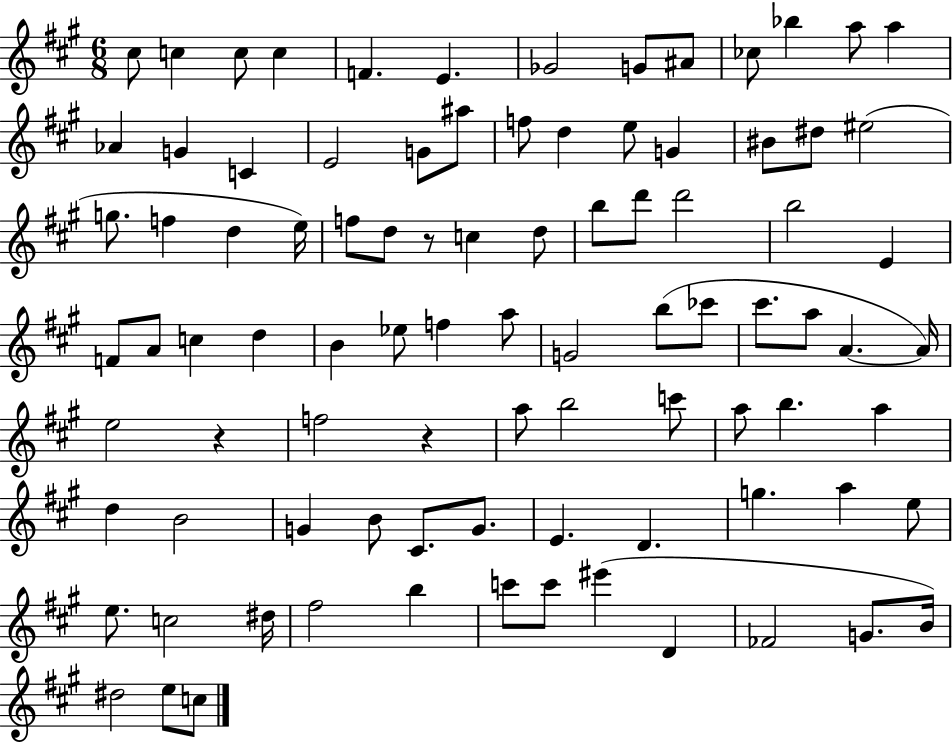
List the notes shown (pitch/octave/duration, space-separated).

C#5/e C5/q C5/e C5/q F4/q. E4/q. Gb4/h G4/e A#4/e Cb5/e Bb5/q A5/e A5/q Ab4/q G4/q C4/q E4/h G4/e A#5/e F5/e D5/q E5/e G4/q B#4/e D#5/e E#5/h G5/e. F5/q D5/q E5/s F5/e D5/e R/e C5/q D5/e B5/e D6/e D6/h B5/h E4/q F4/e A4/e C5/q D5/q B4/q Eb5/e F5/q A5/e G4/h B5/e Cb6/e C#6/e. A5/e A4/q. A4/s E5/h R/q F5/h R/q A5/e B5/h C6/e A5/e B5/q. A5/q D5/q B4/h G4/q B4/e C#4/e. G4/e. E4/q. D4/q. G5/q. A5/q E5/e E5/e. C5/h D#5/s F#5/h B5/q C6/e C6/e E#6/q D4/q Fb4/h G4/e. B4/s D#5/h E5/e C5/e